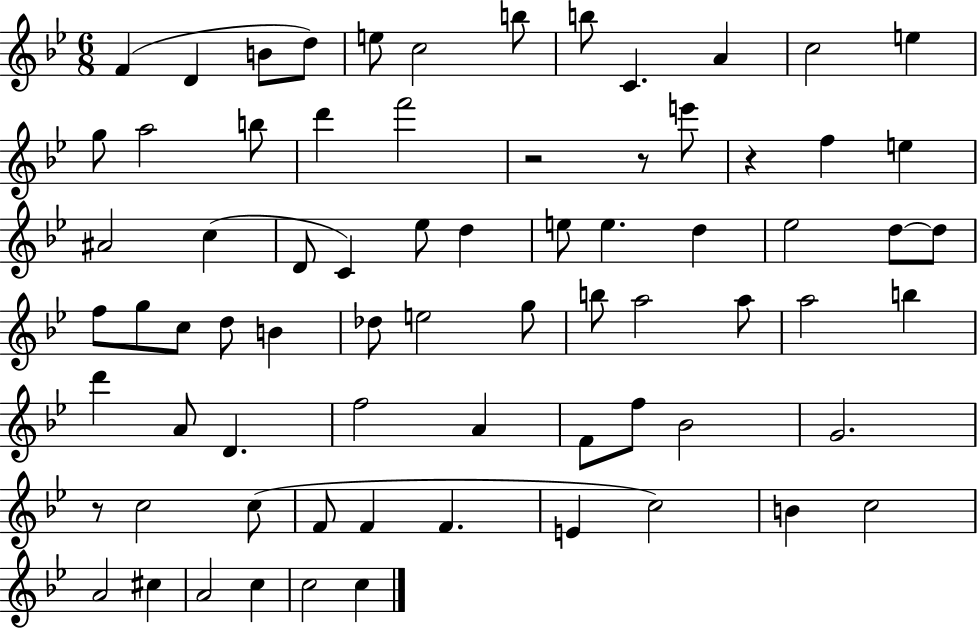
{
  \clef treble
  \numericTimeSignature
  \time 6/8
  \key bes \major
  f'4( d'4 b'8 d''8) | e''8 c''2 b''8 | b''8 c'4. a'4 | c''2 e''4 | \break g''8 a''2 b''8 | d'''4 f'''2 | r2 r8 e'''8 | r4 f''4 e''4 | \break ais'2 c''4( | d'8 c'4) ees''8 d''4 | e''8 e''4. d''4 | ees''2 d''8~ d''8 | \break f''8 g''8 c''8 d''8 b'4 | des''8 e''2 g''8 | b''8 a''2 a''8 | a''2 b''4 | \break d'''4 a'8 d'4. | f''2 a'4 | f'8 f''8 bes'2 | g'2. | \break r8 c''2 c''8( | f'8 f'4 f'4. | e'4 c''2) | b'4 c''2 | \break a'2 cis''4 | a'2 c''4 | c''2 c''4 | \bar "|."
}